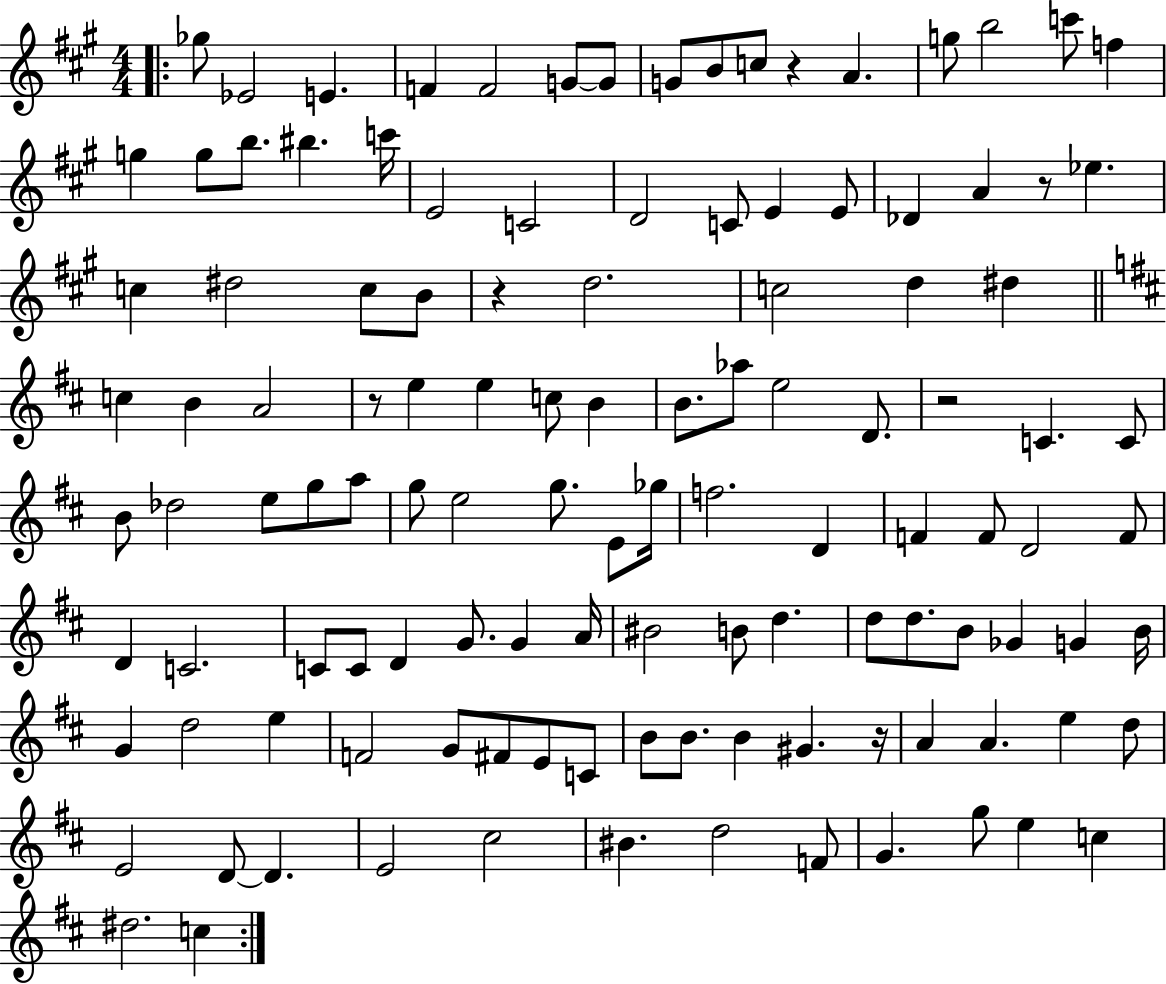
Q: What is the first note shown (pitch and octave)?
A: Gb5